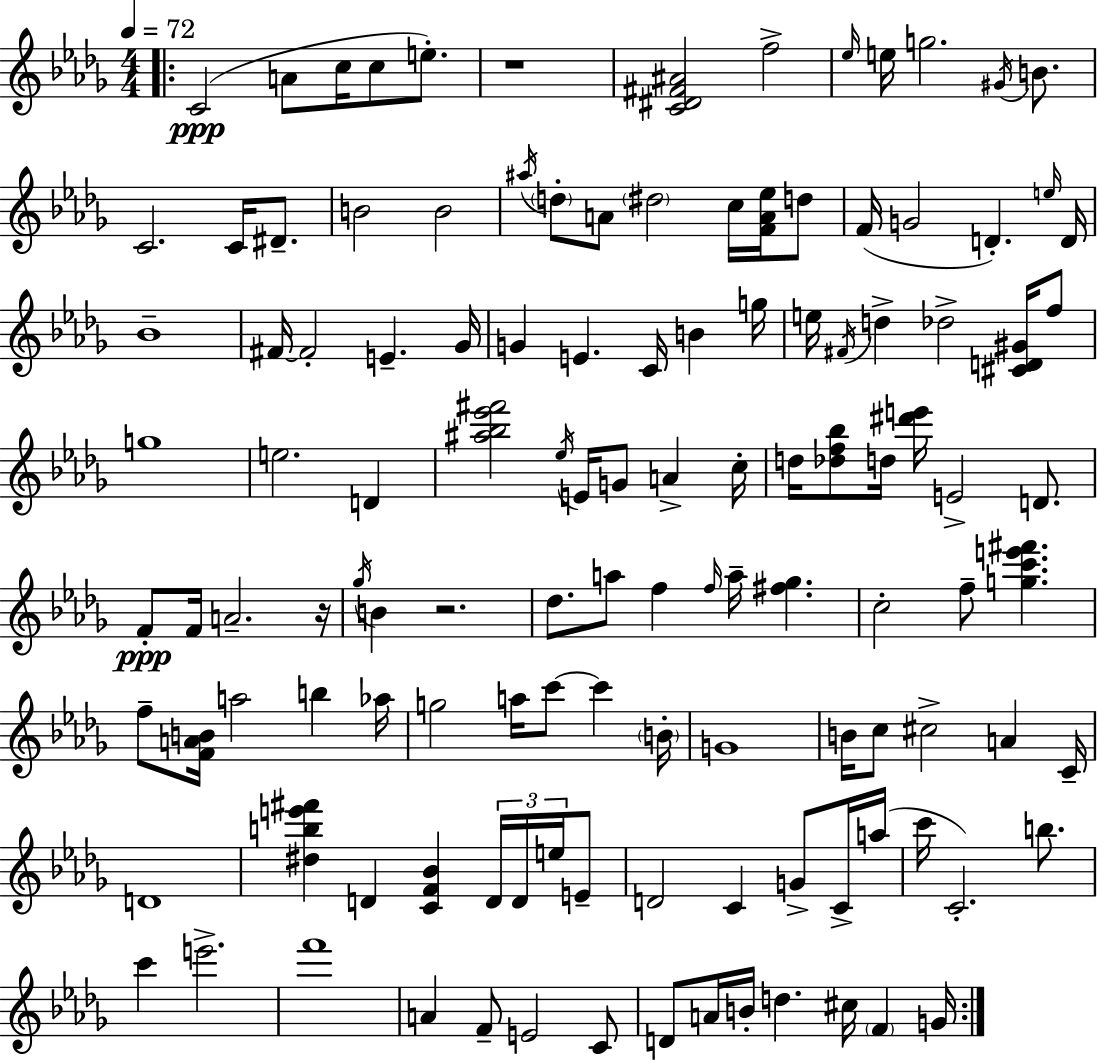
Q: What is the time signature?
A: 4/4